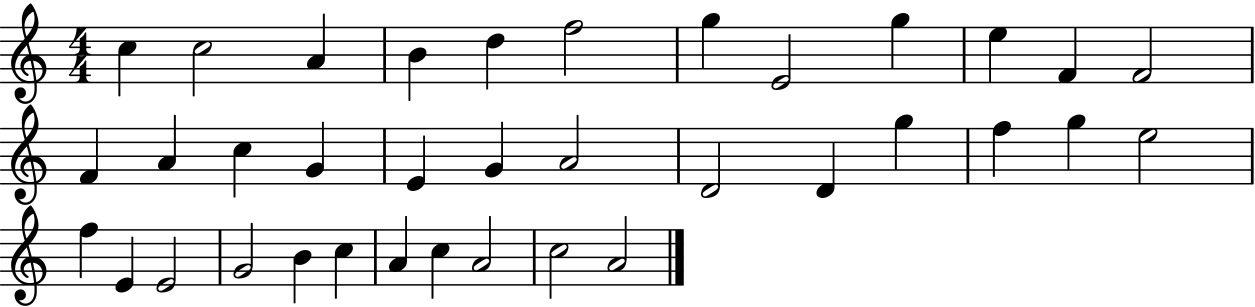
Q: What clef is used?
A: treble